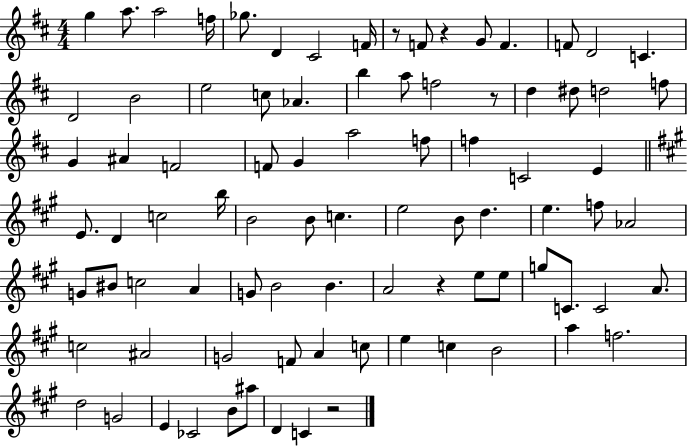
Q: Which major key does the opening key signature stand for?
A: D major